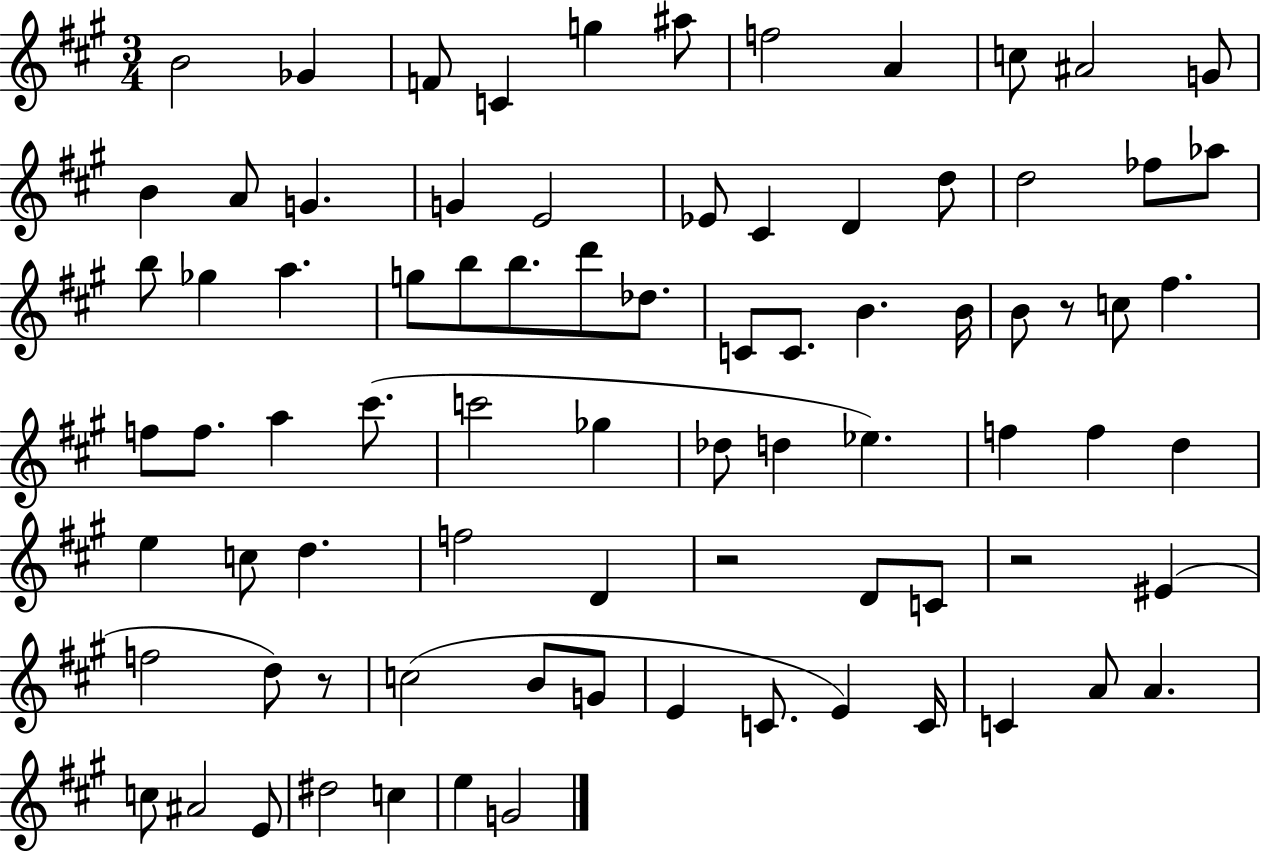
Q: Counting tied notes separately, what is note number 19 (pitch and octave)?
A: D4